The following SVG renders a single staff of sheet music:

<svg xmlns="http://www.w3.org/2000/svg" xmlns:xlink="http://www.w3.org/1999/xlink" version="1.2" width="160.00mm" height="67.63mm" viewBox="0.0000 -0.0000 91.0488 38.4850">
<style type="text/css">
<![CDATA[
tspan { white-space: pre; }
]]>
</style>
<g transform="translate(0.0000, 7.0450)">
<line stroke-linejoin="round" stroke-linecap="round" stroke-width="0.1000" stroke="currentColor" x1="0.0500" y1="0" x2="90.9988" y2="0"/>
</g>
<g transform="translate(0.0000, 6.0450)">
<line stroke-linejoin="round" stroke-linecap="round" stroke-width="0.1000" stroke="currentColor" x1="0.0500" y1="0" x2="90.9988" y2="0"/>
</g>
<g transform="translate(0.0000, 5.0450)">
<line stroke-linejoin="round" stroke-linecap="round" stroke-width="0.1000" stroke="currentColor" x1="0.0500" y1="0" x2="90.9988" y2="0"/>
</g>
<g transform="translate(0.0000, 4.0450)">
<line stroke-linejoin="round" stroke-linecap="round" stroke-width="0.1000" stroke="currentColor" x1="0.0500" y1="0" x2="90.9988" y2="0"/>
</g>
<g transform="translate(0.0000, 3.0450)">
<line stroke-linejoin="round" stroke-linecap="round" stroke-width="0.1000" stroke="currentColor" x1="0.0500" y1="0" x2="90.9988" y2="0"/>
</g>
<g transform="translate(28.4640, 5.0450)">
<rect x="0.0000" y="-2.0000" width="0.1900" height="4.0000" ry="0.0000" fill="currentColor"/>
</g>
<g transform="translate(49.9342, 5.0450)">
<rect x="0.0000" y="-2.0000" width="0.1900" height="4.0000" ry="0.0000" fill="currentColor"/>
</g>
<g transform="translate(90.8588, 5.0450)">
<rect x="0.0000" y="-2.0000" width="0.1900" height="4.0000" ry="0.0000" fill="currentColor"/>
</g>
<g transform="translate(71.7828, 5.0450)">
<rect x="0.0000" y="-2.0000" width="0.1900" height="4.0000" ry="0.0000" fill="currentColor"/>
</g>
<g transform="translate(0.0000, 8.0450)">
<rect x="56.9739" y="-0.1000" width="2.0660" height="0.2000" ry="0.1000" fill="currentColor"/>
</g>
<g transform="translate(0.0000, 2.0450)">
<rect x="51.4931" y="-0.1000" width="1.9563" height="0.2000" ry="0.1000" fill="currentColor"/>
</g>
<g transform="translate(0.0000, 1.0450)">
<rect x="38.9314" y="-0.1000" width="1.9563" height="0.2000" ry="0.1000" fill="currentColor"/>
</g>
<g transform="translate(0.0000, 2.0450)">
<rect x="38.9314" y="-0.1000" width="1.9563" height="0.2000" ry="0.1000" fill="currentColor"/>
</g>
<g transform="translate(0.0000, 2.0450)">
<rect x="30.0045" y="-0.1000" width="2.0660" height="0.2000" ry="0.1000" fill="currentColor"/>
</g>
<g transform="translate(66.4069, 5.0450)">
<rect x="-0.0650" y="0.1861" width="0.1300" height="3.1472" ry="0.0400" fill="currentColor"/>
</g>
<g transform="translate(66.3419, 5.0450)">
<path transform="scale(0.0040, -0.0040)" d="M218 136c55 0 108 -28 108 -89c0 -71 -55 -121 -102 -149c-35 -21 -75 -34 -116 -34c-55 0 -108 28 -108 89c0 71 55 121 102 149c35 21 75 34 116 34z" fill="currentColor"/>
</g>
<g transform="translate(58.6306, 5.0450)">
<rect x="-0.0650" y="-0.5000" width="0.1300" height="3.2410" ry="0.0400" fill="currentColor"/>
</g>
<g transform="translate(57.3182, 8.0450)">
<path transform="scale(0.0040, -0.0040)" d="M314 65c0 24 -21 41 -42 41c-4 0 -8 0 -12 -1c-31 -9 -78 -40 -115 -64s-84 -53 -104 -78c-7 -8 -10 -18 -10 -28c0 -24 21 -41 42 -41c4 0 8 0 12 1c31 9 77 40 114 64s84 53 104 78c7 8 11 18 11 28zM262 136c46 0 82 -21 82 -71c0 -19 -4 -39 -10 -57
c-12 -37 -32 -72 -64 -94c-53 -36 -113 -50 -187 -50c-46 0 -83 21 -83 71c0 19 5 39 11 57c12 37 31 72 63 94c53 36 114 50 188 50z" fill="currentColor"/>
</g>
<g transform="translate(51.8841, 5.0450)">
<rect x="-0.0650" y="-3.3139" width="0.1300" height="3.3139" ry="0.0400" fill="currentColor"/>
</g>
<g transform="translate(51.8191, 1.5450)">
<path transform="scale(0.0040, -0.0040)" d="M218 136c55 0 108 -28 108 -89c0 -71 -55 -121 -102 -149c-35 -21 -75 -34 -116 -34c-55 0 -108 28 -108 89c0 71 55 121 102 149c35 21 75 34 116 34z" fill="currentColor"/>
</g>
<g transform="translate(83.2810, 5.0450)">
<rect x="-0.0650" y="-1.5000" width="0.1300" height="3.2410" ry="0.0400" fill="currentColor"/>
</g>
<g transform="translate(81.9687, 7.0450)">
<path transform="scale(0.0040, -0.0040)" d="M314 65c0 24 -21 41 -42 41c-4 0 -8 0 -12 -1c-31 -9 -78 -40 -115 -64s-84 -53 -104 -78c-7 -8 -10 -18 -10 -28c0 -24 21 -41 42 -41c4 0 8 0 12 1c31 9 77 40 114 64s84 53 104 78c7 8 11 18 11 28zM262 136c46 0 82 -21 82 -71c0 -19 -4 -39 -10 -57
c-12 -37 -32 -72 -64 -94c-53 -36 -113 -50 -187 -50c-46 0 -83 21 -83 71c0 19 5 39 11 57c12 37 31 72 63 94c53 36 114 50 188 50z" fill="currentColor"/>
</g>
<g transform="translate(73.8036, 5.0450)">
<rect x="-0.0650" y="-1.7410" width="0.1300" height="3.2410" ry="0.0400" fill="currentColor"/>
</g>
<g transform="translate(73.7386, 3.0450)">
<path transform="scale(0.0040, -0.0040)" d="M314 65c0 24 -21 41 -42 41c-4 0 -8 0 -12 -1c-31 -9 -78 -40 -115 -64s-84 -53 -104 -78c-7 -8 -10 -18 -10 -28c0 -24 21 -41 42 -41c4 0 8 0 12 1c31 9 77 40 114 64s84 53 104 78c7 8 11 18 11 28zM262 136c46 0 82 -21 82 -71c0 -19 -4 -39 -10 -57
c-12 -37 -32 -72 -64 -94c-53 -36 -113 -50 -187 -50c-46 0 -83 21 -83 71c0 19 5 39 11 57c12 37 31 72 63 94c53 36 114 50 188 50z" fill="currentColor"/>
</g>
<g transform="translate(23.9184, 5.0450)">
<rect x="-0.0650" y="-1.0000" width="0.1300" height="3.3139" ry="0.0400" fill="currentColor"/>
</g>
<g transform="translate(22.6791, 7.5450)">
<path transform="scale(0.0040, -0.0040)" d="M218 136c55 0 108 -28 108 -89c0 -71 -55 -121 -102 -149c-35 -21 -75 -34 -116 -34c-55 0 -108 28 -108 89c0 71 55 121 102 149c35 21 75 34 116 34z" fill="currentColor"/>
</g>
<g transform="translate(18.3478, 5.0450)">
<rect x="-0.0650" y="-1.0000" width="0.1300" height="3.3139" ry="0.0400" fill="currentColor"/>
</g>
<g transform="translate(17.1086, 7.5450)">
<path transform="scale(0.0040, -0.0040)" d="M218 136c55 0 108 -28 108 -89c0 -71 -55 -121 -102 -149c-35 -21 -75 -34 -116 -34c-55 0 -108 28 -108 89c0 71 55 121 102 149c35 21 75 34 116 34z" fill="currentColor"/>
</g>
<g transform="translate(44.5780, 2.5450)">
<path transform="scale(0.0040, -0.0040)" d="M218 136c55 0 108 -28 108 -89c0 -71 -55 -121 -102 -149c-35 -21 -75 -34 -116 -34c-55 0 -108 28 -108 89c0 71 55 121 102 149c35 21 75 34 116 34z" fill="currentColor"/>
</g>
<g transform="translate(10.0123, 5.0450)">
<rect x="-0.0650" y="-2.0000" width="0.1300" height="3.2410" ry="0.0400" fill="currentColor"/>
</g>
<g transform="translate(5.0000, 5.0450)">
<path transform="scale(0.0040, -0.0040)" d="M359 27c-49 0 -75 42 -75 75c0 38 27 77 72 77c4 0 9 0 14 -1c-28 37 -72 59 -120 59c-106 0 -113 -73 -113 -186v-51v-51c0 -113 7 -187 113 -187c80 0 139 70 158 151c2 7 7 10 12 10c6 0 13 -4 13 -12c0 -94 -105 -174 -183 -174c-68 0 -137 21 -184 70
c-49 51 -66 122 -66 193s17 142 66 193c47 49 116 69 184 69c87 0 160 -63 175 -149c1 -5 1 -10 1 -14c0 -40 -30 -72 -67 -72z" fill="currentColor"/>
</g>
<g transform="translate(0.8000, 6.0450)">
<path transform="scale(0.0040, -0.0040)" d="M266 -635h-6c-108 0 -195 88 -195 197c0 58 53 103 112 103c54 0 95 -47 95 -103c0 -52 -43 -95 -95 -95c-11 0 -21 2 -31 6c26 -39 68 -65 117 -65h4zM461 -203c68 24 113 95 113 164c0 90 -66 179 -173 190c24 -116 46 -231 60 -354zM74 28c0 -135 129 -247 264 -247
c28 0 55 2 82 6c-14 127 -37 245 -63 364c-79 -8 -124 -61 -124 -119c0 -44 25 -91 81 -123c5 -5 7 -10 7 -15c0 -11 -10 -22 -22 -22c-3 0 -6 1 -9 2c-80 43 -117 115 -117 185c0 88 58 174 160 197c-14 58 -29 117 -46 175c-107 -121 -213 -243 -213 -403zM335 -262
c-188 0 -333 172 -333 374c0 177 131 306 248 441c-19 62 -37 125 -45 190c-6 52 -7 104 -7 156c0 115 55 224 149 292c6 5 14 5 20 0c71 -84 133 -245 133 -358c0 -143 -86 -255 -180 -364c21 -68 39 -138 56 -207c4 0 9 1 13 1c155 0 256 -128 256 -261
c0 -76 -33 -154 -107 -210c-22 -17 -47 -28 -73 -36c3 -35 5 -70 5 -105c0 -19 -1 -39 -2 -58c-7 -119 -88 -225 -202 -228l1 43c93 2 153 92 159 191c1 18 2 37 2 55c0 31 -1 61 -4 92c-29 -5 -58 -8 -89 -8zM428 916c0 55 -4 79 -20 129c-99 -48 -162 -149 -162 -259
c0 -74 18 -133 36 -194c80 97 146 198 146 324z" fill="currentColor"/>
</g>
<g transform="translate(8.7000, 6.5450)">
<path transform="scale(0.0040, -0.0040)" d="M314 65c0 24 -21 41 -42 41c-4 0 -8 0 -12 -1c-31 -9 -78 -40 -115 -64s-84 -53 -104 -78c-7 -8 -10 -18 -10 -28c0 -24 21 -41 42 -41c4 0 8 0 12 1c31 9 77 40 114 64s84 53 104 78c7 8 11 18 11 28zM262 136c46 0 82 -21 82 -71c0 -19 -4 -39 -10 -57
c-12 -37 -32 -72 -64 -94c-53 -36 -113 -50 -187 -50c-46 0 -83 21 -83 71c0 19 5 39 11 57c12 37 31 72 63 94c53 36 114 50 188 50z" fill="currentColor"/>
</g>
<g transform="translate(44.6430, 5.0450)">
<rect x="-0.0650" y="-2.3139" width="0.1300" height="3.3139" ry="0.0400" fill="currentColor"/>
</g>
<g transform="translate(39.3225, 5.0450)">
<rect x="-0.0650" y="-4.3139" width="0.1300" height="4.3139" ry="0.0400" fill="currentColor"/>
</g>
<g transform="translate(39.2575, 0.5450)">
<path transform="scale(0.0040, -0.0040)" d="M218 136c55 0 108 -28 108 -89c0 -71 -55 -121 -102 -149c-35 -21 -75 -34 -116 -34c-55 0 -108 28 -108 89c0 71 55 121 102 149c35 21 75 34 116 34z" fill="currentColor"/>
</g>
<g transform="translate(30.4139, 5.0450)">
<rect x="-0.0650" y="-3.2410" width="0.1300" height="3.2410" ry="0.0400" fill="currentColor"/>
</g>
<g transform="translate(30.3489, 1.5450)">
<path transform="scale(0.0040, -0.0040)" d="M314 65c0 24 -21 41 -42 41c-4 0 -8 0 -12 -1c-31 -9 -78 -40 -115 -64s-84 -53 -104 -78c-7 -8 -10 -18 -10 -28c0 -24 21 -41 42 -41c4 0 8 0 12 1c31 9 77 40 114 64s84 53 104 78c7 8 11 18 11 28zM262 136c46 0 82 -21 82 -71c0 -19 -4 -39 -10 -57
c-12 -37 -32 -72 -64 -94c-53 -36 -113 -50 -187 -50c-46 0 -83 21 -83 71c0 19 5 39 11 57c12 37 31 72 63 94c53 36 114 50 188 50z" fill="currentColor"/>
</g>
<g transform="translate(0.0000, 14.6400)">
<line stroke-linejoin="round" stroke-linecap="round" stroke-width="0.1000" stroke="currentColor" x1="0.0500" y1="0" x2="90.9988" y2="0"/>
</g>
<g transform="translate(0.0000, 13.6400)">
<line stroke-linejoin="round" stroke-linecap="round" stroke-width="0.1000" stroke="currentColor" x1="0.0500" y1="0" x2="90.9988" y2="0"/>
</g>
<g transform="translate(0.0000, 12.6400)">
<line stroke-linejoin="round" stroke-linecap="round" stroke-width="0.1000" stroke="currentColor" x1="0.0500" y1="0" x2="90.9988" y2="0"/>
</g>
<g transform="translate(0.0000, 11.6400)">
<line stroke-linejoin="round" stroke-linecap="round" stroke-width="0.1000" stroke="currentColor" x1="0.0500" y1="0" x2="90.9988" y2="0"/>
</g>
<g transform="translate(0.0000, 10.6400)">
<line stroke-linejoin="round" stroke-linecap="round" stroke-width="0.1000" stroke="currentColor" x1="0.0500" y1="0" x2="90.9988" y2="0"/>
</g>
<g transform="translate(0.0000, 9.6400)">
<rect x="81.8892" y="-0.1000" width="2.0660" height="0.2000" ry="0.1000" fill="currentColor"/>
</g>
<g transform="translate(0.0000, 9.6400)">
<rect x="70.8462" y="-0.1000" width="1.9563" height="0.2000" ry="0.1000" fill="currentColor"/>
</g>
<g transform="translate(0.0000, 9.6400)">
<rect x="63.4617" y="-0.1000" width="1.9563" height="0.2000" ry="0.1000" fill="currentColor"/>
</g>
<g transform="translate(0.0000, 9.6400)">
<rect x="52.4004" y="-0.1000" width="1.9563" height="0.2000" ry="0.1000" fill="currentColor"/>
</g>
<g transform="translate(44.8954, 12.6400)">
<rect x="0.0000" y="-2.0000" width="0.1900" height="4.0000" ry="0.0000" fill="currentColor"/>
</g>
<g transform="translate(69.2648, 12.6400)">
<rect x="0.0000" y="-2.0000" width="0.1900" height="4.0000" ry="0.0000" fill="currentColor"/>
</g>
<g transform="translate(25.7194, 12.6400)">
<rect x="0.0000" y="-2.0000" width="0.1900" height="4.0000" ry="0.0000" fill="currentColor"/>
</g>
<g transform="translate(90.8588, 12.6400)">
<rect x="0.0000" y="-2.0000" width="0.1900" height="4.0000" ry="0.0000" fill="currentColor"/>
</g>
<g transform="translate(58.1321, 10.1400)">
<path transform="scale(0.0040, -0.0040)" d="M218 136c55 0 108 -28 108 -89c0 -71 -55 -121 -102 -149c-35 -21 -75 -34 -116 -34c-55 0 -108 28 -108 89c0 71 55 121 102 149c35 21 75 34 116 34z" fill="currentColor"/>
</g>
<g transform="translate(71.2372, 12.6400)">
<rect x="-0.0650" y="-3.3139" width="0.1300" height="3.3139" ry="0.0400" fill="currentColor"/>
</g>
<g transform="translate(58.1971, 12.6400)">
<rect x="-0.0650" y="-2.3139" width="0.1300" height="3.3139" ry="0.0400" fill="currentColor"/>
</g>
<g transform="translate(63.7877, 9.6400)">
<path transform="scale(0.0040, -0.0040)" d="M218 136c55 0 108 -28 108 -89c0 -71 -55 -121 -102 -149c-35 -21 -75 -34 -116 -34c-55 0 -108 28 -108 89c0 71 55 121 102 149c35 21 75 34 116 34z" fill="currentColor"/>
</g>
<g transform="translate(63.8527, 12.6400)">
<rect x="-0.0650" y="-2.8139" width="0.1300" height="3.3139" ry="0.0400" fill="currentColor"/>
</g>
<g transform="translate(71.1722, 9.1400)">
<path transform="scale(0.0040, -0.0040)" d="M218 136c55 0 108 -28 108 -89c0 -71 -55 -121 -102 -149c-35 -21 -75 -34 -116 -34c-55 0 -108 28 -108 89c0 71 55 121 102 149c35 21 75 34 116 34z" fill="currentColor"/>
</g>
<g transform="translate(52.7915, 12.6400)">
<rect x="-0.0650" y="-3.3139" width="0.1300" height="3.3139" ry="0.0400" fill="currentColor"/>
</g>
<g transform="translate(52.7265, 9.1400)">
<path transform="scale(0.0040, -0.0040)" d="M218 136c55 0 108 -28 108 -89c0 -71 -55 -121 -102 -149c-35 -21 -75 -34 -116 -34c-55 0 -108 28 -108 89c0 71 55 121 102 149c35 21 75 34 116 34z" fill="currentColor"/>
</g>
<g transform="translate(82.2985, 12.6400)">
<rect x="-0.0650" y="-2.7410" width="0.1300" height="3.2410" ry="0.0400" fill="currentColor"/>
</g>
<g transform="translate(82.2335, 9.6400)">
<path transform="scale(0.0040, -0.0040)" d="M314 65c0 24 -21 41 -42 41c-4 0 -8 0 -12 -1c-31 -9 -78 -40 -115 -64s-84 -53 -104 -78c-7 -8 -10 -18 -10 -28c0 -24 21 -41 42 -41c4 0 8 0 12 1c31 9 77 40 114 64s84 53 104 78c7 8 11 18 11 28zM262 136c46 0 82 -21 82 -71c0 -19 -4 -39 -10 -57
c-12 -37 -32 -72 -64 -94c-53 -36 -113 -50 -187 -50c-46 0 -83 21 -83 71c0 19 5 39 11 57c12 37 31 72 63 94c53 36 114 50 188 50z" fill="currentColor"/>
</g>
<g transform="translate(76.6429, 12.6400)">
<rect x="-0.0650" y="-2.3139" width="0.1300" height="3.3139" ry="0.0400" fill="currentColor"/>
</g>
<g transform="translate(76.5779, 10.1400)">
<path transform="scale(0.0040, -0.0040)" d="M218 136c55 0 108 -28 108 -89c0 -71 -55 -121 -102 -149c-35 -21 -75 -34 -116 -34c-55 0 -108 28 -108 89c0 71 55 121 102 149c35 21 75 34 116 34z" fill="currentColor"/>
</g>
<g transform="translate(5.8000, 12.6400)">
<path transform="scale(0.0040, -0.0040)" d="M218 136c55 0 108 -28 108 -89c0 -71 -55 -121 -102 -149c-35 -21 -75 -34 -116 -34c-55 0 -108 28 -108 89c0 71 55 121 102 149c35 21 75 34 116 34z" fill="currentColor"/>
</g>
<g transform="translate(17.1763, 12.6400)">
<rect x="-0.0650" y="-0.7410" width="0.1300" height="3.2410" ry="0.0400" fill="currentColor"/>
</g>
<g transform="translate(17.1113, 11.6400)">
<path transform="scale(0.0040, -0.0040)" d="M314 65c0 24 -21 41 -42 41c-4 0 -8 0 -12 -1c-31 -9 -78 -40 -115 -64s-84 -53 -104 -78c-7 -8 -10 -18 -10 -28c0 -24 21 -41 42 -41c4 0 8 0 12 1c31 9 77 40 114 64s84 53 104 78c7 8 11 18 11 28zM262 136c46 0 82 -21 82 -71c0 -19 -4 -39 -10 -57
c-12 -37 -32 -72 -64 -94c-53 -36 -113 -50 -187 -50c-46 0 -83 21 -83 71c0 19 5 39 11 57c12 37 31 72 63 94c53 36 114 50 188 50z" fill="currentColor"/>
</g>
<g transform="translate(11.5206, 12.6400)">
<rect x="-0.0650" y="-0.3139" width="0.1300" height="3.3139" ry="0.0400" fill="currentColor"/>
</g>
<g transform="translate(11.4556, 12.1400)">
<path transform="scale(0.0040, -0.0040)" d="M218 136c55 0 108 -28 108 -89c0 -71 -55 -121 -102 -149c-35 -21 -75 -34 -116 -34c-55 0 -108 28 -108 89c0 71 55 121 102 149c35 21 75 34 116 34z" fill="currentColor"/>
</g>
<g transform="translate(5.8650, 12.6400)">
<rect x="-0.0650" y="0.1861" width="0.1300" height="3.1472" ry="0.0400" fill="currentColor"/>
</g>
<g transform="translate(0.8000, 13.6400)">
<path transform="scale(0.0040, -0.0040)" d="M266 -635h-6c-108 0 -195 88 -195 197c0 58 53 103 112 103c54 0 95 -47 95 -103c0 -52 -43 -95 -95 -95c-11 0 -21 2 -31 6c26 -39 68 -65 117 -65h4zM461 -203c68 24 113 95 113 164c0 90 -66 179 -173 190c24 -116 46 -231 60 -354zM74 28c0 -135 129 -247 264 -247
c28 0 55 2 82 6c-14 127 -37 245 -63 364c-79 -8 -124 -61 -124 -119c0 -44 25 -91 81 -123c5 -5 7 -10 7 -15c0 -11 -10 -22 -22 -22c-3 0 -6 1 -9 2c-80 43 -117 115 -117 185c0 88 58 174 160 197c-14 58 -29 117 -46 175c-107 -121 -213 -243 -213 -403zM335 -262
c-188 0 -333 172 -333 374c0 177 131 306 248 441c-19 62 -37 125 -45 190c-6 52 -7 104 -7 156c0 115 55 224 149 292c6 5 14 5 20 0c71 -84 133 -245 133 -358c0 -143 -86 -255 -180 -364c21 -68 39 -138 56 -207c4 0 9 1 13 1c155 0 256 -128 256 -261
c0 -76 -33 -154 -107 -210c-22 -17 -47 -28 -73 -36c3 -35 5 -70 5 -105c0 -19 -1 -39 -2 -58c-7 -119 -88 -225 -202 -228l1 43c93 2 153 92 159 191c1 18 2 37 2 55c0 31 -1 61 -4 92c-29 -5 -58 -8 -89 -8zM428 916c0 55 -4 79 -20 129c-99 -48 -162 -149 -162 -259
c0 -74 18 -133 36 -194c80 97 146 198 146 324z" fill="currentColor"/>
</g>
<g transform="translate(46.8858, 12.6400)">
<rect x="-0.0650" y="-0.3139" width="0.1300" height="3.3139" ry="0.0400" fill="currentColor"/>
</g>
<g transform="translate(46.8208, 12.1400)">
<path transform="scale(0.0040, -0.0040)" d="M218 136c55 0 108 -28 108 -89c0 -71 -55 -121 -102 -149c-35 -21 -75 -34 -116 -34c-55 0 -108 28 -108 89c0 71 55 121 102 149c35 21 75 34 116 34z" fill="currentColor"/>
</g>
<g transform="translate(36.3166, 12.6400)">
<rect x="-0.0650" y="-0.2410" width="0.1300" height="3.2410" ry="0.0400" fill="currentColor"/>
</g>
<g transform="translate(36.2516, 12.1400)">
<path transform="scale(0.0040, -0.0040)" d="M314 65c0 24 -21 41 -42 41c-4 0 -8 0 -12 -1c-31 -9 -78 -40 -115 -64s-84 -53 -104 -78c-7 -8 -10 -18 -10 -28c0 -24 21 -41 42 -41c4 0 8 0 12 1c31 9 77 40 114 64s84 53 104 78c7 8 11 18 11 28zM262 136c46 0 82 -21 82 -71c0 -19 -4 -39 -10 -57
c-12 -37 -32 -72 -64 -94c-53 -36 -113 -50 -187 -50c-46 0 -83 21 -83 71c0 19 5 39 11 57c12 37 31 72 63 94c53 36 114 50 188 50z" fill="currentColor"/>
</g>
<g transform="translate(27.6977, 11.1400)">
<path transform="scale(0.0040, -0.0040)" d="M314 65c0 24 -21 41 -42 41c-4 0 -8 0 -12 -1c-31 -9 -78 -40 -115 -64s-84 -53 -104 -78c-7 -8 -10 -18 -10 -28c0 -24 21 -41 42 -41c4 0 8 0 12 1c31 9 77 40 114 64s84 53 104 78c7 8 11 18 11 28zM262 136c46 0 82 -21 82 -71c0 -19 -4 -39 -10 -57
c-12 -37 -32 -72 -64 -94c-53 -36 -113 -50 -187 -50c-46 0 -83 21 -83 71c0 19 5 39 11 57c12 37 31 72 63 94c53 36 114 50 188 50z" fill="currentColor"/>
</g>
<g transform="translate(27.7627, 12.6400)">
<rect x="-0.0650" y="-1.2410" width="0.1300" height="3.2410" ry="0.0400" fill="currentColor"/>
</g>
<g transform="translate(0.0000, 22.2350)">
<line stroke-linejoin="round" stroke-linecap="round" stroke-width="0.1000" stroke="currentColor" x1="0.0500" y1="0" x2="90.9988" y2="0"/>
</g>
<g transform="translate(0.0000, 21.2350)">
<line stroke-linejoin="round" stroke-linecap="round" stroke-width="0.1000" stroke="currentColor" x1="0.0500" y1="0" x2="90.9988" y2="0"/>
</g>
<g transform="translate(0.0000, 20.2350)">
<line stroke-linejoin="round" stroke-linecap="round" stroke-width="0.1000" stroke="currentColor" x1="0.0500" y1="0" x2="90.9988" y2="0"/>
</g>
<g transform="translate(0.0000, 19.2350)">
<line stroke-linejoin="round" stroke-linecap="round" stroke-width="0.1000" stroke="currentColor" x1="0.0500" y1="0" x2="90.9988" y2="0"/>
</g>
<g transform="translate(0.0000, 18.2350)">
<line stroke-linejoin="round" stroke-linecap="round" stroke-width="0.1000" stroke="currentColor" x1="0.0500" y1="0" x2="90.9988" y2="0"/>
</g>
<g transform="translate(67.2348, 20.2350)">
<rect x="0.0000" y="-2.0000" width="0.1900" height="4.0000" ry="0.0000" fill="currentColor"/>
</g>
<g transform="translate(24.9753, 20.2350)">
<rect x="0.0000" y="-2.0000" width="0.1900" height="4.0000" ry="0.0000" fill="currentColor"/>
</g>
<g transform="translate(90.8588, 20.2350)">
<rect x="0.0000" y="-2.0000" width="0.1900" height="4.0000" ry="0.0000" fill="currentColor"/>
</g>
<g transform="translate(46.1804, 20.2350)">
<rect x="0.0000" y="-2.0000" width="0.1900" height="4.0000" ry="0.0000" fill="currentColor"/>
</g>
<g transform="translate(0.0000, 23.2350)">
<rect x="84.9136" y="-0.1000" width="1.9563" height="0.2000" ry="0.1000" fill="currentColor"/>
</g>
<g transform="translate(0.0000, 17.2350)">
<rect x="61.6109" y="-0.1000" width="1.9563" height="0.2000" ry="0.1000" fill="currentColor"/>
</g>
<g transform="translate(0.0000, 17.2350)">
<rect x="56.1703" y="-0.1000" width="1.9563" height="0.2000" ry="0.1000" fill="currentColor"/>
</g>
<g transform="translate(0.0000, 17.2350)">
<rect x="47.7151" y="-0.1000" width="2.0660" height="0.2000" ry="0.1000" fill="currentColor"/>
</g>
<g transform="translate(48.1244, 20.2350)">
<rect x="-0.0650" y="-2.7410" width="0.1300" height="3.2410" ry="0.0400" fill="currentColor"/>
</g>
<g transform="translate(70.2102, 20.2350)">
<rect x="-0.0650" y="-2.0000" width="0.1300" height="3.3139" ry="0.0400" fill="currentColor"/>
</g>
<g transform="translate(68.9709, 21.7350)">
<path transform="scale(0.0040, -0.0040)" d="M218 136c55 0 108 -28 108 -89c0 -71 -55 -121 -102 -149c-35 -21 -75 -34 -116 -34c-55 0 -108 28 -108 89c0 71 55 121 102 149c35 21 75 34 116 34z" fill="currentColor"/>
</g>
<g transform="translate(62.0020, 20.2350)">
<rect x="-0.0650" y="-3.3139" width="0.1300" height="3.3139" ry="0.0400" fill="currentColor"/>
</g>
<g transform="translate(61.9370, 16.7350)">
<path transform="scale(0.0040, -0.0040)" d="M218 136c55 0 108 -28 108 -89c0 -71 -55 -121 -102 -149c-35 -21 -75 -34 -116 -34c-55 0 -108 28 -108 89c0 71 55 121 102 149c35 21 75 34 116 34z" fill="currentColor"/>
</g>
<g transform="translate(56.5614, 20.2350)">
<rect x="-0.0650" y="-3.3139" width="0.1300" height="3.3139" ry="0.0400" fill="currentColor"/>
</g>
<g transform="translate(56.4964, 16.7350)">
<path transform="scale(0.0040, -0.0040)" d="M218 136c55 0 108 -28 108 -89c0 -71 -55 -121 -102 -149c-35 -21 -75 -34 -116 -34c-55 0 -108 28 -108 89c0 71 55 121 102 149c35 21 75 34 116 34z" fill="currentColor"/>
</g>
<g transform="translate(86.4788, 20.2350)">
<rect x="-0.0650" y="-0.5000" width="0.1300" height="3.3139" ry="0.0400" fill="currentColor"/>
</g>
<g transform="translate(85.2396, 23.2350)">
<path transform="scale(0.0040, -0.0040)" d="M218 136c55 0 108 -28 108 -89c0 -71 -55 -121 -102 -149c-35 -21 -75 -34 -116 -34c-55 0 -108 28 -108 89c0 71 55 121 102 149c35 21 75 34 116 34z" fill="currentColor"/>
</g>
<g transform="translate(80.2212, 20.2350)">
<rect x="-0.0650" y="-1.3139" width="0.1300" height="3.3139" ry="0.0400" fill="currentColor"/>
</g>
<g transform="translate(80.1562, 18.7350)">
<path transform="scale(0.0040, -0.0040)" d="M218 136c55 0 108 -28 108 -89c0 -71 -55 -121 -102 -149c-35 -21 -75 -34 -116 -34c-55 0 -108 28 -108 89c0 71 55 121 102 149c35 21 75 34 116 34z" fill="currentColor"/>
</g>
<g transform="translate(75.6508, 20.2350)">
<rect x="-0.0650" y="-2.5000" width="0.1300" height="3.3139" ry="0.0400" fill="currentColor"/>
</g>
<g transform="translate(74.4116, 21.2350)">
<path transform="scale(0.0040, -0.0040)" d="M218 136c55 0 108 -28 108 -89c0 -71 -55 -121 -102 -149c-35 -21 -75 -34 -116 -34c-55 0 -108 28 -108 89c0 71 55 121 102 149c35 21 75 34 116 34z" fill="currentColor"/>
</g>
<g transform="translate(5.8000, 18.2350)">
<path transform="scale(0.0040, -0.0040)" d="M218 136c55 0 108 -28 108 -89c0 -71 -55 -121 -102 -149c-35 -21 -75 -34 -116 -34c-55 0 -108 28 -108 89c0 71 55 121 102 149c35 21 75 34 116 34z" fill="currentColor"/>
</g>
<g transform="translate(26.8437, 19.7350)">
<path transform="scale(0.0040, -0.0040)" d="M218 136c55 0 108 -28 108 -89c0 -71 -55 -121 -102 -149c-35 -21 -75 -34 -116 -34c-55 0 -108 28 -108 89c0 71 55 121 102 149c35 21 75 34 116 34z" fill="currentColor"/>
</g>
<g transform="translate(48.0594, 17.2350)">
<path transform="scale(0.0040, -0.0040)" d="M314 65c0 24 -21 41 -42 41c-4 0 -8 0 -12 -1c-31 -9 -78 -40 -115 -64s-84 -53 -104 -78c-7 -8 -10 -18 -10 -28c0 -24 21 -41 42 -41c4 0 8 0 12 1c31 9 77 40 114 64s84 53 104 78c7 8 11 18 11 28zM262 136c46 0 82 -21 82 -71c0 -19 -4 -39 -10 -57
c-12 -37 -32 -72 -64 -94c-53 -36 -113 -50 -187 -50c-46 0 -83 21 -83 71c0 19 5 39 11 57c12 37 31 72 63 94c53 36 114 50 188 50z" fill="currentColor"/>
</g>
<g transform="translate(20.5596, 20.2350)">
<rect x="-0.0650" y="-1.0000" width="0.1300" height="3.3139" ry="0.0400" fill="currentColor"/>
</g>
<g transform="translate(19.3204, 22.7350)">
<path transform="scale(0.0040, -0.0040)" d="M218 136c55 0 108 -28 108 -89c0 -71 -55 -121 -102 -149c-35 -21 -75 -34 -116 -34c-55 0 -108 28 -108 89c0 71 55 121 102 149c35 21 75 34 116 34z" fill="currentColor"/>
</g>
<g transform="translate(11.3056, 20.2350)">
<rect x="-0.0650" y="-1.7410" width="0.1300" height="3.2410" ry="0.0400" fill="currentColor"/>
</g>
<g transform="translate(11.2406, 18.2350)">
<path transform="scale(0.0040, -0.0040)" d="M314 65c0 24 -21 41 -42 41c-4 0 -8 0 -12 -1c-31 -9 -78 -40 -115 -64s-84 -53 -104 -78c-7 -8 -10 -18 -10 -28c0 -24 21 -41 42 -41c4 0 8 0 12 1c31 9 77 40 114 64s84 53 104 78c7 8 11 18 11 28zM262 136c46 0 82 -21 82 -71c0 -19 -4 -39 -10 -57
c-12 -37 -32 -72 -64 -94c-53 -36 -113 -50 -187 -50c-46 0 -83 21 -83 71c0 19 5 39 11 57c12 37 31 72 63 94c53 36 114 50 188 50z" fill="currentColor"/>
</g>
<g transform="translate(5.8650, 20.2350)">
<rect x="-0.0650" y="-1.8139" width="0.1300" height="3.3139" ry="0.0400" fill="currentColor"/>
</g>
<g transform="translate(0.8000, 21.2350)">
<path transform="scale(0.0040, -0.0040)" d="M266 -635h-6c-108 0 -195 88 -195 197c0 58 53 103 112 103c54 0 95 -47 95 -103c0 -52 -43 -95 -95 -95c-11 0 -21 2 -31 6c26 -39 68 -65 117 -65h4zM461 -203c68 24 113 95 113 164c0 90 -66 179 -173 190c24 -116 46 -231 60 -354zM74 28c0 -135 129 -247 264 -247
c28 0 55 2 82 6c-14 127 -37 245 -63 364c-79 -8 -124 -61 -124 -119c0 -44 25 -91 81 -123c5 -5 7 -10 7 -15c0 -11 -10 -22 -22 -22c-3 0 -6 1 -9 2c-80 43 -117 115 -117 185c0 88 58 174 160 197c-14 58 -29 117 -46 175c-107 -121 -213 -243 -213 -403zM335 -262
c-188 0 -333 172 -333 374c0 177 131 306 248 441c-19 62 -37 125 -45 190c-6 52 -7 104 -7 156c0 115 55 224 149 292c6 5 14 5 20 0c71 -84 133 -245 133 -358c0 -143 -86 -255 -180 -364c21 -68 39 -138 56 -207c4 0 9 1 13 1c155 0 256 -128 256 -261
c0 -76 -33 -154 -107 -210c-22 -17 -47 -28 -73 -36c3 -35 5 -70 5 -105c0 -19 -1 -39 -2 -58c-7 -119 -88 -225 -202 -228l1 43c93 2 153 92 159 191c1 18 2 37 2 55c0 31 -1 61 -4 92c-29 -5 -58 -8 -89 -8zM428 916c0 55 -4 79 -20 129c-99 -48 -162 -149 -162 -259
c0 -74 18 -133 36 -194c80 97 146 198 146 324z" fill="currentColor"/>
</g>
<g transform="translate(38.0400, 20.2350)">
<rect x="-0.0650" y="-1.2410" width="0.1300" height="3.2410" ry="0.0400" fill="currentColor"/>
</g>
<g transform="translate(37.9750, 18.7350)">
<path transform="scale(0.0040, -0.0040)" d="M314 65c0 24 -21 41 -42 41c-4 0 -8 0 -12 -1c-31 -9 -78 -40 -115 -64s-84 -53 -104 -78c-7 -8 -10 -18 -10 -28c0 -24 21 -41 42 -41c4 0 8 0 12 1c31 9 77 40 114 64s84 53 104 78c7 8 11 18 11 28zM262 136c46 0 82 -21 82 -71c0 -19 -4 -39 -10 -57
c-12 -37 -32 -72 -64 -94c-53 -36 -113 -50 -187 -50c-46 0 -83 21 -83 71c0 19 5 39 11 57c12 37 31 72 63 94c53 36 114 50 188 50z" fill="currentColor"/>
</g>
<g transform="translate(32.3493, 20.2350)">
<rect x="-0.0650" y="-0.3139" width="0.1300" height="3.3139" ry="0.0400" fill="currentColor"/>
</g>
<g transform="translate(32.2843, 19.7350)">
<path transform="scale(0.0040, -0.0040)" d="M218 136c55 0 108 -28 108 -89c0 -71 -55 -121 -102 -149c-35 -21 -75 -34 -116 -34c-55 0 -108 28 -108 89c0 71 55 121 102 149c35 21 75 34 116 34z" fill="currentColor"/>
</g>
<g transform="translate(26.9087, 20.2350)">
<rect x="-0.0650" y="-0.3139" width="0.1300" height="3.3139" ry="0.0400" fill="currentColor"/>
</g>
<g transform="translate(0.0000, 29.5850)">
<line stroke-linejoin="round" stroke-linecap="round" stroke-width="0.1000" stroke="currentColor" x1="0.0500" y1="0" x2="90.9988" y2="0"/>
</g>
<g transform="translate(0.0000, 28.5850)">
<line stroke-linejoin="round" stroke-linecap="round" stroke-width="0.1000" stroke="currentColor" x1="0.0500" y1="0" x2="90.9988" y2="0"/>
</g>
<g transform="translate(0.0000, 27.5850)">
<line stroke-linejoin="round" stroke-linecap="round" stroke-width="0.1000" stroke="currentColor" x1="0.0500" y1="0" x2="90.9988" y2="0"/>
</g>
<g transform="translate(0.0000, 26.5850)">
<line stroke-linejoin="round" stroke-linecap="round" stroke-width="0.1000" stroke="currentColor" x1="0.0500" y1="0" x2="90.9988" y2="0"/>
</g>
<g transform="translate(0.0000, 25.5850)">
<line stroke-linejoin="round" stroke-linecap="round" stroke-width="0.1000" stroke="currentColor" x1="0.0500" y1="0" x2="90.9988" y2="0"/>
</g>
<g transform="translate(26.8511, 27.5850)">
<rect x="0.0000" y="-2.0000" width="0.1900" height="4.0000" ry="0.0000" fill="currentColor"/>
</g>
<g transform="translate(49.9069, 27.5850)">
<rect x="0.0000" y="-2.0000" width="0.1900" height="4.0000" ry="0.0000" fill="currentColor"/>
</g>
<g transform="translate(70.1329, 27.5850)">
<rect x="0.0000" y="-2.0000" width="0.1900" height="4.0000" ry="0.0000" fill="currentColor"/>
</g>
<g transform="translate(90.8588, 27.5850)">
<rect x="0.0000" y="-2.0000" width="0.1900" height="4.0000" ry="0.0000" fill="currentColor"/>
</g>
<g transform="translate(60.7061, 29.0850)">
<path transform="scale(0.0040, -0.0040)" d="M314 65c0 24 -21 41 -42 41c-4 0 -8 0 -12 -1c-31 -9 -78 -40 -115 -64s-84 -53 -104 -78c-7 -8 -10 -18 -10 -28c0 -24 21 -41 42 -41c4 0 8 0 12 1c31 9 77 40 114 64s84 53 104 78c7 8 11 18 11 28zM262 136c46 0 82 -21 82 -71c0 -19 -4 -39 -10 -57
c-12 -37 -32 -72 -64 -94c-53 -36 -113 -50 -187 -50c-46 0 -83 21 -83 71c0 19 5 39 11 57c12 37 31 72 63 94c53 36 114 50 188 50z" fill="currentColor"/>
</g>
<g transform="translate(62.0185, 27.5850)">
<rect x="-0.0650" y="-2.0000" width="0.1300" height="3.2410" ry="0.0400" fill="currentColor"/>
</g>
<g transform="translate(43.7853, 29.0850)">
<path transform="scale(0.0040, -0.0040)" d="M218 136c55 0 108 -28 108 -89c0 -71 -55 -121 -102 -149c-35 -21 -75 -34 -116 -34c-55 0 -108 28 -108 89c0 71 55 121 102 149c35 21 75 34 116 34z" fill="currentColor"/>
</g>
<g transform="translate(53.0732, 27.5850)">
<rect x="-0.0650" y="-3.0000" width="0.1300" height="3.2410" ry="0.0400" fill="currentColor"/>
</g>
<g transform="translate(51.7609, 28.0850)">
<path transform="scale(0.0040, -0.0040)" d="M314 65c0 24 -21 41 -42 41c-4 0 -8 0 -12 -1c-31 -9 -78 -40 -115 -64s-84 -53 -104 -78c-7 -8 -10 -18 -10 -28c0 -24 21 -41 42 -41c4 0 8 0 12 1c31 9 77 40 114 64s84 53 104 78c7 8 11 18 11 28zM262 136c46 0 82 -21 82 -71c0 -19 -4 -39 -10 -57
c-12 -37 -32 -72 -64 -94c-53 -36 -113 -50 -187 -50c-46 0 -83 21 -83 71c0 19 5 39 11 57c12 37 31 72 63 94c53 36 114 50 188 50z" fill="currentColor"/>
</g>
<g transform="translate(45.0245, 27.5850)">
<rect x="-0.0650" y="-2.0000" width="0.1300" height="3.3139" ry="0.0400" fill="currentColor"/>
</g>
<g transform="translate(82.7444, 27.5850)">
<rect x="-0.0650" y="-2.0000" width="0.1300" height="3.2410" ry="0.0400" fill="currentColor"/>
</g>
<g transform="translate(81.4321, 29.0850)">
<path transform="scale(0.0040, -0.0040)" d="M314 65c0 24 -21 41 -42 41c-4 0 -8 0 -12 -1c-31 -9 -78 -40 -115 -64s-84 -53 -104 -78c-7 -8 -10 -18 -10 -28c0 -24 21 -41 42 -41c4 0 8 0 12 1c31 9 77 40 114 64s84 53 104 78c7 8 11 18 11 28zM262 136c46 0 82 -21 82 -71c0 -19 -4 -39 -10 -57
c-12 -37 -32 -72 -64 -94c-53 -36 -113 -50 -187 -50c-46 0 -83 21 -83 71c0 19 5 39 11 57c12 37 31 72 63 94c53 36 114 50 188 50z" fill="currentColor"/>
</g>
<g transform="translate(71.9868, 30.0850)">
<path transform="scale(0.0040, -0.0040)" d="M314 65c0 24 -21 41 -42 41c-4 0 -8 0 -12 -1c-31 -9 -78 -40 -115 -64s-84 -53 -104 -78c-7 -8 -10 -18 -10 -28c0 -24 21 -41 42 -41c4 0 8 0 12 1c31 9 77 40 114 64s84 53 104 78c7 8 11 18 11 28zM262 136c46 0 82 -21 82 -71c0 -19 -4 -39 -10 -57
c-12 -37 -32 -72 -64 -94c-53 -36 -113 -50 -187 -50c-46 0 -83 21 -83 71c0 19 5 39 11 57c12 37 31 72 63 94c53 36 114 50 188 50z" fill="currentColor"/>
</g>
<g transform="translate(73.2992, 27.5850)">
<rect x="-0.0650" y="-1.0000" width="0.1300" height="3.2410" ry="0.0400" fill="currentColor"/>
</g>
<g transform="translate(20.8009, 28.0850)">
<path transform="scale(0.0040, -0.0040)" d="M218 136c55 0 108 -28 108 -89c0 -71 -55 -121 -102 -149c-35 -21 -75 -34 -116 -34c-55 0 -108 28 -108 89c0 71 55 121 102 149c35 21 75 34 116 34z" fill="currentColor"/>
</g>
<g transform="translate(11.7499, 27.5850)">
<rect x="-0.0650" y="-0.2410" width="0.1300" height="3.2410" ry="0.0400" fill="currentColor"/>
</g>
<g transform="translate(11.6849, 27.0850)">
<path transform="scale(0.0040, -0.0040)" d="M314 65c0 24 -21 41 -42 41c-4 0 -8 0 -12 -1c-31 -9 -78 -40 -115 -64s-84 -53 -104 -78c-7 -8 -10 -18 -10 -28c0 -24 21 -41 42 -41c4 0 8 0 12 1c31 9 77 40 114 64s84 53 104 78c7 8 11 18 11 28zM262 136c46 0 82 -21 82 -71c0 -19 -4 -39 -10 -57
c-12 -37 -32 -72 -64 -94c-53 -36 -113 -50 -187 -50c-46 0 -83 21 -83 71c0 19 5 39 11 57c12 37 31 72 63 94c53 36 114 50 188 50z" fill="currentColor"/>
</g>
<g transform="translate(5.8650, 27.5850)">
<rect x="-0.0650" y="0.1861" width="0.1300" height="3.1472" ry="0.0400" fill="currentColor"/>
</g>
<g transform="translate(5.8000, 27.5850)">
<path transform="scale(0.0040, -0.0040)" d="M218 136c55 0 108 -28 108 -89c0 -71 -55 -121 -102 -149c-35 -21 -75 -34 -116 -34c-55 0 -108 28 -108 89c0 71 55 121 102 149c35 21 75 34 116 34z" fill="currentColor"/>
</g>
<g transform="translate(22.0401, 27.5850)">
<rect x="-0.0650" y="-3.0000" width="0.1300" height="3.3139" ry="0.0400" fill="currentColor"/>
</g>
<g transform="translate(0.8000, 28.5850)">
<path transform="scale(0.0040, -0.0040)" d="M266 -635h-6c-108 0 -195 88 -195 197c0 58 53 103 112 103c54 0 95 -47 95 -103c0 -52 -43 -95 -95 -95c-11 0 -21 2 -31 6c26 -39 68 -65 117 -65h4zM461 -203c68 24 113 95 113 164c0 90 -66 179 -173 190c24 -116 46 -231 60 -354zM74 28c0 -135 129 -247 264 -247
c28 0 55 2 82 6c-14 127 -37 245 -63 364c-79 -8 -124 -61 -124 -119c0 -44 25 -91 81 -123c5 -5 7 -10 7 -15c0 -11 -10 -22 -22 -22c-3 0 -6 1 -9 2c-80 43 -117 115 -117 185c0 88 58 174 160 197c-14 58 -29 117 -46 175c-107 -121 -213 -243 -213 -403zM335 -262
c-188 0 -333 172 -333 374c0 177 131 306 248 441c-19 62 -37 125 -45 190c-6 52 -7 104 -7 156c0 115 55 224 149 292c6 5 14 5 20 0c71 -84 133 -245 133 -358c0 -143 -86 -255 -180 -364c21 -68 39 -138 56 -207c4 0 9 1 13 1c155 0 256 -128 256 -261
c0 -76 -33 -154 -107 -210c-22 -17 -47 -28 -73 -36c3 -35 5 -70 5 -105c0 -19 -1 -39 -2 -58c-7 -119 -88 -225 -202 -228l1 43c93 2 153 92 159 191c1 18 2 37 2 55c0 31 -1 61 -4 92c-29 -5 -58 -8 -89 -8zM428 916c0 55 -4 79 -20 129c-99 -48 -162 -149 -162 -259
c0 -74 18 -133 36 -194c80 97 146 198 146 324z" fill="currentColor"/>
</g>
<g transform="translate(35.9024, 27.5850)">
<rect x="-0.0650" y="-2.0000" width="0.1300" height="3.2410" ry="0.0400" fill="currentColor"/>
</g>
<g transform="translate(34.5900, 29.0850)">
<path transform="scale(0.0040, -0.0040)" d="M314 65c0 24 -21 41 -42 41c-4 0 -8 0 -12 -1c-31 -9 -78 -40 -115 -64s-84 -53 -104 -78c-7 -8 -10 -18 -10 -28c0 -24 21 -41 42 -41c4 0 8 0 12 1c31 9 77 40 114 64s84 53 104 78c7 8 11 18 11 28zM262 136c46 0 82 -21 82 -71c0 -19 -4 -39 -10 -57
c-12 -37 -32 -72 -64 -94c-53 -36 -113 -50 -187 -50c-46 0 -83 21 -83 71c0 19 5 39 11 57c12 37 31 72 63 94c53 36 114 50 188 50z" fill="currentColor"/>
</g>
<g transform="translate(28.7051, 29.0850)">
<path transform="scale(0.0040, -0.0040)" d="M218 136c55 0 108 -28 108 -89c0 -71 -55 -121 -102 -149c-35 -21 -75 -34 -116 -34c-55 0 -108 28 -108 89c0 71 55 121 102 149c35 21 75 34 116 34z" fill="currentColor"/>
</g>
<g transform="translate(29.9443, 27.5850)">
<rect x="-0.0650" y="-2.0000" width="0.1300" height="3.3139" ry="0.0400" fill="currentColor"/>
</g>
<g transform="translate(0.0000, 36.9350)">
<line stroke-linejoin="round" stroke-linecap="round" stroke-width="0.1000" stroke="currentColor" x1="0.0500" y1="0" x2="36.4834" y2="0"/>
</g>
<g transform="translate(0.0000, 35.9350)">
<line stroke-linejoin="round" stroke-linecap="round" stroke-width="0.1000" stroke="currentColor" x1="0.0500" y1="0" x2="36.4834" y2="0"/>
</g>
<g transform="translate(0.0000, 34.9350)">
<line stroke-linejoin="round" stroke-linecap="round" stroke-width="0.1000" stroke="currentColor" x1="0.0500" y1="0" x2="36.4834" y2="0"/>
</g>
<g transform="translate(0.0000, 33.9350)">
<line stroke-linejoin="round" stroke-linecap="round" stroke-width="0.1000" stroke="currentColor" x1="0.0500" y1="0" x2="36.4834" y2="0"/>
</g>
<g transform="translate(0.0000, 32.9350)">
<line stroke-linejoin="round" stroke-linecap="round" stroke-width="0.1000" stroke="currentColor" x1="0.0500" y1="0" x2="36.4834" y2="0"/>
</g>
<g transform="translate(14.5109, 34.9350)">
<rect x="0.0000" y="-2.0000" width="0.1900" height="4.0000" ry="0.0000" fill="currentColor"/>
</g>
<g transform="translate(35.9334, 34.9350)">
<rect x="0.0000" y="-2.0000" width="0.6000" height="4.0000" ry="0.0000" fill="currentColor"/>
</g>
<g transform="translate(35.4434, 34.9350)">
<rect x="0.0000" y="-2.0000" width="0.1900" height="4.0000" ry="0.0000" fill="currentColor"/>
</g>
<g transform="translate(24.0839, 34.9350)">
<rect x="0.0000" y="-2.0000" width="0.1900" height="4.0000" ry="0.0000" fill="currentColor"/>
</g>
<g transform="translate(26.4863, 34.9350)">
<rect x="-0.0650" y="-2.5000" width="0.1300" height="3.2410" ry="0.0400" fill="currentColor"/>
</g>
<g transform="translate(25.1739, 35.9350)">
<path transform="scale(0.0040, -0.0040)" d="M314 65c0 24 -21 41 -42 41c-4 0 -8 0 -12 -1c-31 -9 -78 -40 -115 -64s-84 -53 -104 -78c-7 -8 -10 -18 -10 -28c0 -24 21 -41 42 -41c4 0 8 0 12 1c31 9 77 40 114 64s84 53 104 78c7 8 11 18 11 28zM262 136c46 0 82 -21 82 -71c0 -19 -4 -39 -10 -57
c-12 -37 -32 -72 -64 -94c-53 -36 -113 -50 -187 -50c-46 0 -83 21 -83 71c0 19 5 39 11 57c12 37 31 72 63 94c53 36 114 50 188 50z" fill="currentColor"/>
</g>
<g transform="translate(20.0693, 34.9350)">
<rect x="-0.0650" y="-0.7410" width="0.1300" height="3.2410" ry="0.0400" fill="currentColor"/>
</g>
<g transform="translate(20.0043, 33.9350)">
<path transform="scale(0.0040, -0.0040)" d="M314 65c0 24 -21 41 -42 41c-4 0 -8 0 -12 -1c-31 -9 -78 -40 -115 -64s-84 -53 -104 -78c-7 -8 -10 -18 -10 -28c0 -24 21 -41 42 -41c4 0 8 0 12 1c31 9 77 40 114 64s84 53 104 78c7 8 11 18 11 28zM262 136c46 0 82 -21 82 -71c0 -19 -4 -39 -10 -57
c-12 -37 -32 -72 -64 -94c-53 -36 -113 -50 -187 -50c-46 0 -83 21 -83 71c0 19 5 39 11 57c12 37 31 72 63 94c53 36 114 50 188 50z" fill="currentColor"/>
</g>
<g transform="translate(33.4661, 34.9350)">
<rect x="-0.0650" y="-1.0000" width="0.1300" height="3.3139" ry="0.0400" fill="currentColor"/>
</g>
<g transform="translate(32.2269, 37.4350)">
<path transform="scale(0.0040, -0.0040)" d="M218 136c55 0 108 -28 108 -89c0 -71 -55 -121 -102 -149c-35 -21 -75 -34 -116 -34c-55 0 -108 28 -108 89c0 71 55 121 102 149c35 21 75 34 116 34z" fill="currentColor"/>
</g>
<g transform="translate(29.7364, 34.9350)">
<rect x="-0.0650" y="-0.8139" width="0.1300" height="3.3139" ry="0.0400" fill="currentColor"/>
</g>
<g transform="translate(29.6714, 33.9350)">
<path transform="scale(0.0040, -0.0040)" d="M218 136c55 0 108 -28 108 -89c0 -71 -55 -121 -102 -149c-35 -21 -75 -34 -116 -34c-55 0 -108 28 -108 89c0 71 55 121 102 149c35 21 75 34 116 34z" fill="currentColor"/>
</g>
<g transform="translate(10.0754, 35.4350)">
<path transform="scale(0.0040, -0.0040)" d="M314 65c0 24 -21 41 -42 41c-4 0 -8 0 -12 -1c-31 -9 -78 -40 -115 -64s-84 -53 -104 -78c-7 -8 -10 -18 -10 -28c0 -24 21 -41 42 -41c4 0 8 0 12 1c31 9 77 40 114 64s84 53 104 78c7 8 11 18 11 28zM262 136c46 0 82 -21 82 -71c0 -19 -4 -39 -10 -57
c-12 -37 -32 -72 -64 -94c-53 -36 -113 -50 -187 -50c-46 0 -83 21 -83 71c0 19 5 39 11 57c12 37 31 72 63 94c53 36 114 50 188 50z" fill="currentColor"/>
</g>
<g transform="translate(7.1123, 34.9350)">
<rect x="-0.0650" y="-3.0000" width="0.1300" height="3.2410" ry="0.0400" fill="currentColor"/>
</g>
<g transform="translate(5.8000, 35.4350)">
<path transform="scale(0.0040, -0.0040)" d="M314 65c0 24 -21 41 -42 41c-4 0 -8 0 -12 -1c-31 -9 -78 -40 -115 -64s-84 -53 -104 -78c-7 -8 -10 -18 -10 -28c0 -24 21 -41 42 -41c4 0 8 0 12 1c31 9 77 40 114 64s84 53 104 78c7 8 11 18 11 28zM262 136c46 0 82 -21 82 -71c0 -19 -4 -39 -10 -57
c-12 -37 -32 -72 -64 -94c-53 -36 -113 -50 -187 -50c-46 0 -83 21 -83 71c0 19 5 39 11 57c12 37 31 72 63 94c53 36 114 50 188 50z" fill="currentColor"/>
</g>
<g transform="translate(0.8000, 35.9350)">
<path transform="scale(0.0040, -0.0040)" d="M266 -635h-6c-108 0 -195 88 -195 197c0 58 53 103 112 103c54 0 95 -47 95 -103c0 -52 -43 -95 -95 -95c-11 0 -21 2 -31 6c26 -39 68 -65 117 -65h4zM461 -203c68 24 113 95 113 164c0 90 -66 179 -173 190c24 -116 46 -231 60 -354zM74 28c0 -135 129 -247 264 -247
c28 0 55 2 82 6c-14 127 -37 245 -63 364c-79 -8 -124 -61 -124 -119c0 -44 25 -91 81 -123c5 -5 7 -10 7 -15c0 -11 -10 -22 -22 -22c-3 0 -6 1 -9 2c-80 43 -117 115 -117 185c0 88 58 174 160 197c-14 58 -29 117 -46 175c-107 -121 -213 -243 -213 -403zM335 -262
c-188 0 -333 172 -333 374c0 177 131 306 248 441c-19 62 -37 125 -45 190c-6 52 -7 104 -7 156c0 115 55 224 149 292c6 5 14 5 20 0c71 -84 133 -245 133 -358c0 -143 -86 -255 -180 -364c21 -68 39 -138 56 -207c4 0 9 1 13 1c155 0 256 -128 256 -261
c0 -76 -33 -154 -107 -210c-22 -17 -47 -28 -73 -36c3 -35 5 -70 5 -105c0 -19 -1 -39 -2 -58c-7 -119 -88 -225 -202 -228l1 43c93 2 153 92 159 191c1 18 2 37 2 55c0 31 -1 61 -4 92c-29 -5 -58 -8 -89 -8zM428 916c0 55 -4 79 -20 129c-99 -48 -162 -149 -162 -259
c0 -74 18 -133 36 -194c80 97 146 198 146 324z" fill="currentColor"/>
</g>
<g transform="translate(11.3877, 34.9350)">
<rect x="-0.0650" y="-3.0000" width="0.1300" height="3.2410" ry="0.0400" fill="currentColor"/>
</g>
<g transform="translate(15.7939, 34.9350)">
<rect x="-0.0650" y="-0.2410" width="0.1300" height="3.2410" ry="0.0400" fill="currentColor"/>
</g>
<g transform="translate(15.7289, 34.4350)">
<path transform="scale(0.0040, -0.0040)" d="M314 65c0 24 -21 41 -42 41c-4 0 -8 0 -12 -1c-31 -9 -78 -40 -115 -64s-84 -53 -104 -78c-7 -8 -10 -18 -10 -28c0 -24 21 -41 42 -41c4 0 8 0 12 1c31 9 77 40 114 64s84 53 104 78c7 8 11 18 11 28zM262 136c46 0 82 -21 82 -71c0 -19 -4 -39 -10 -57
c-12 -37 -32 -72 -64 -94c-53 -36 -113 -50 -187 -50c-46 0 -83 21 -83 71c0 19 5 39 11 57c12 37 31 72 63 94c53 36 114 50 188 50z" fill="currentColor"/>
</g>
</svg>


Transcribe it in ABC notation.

X:1
T:
M:C
L:1/8
K:C
F4 D2 D2 | b4 d'2 g2 | b2 C4 B2 | f4 E4 |
B2 c2 d4 | e4 c4 | c2 b2 g2 a2 | b2 g2 a4 |
f2 f4 D2 | c2 c2 e4 | a4 b2 b2 | F2 G2 e2 C2 |
B2 c4 A2 | F2 F4 F2 | A4 F4 | D4 F4 |
A4 A4 | c4 d4 | G4 d2 D2 |]